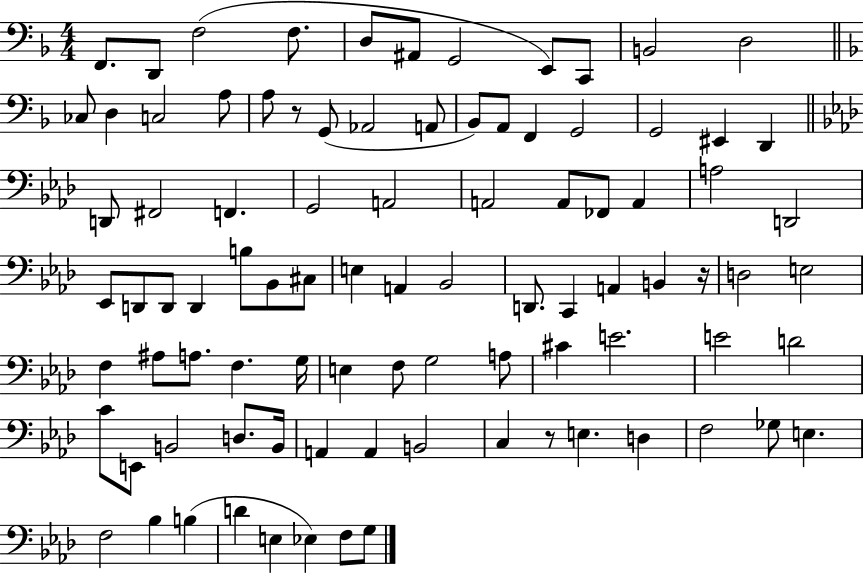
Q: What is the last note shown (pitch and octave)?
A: G3